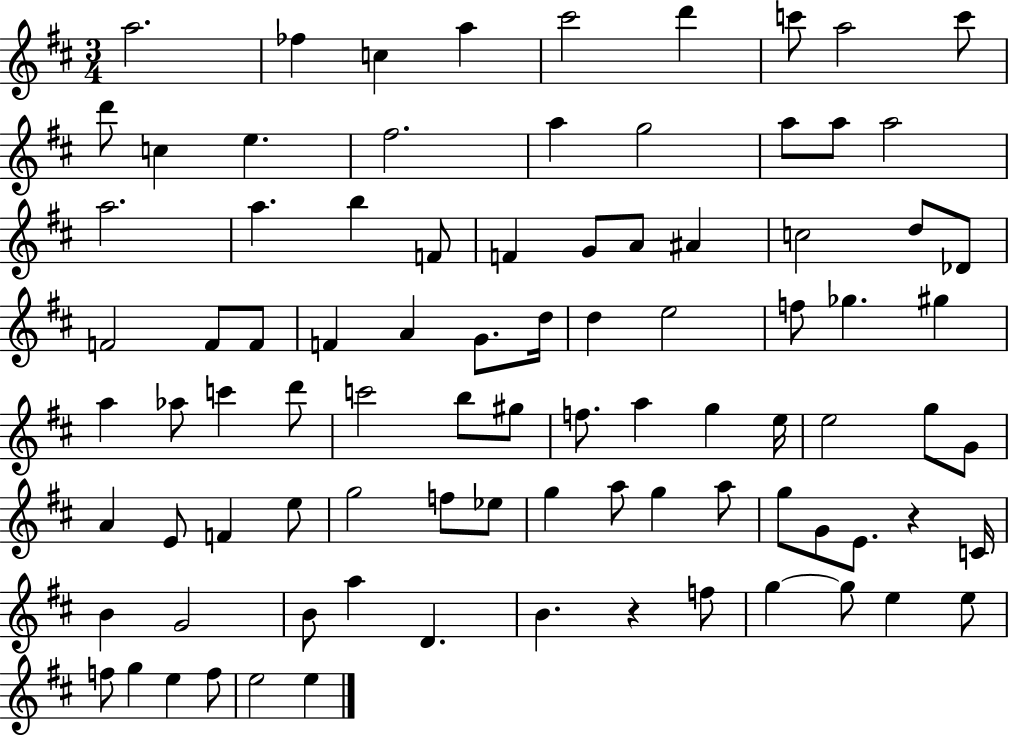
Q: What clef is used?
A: treble